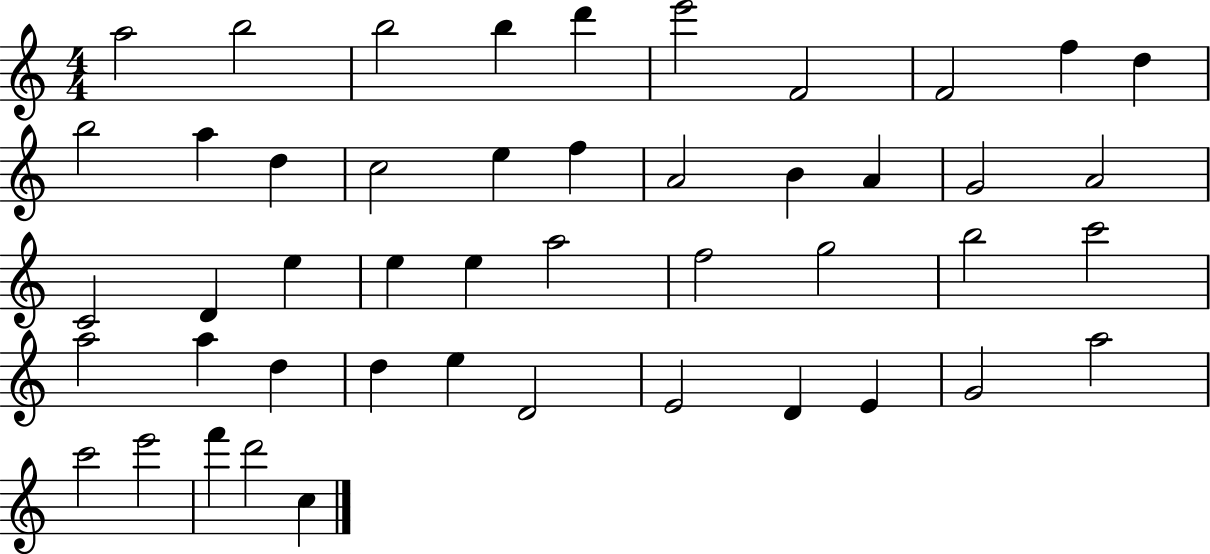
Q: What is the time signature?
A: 4/4